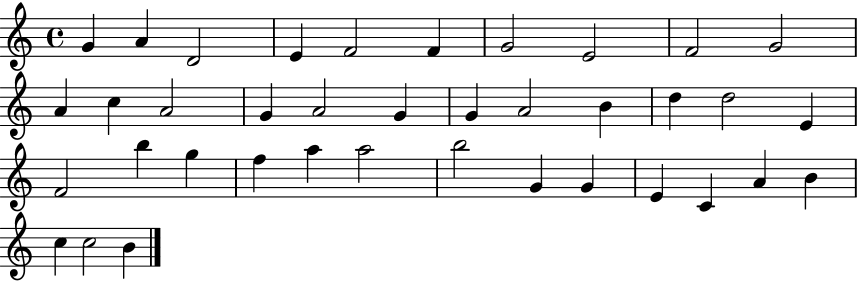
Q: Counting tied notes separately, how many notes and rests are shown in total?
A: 38